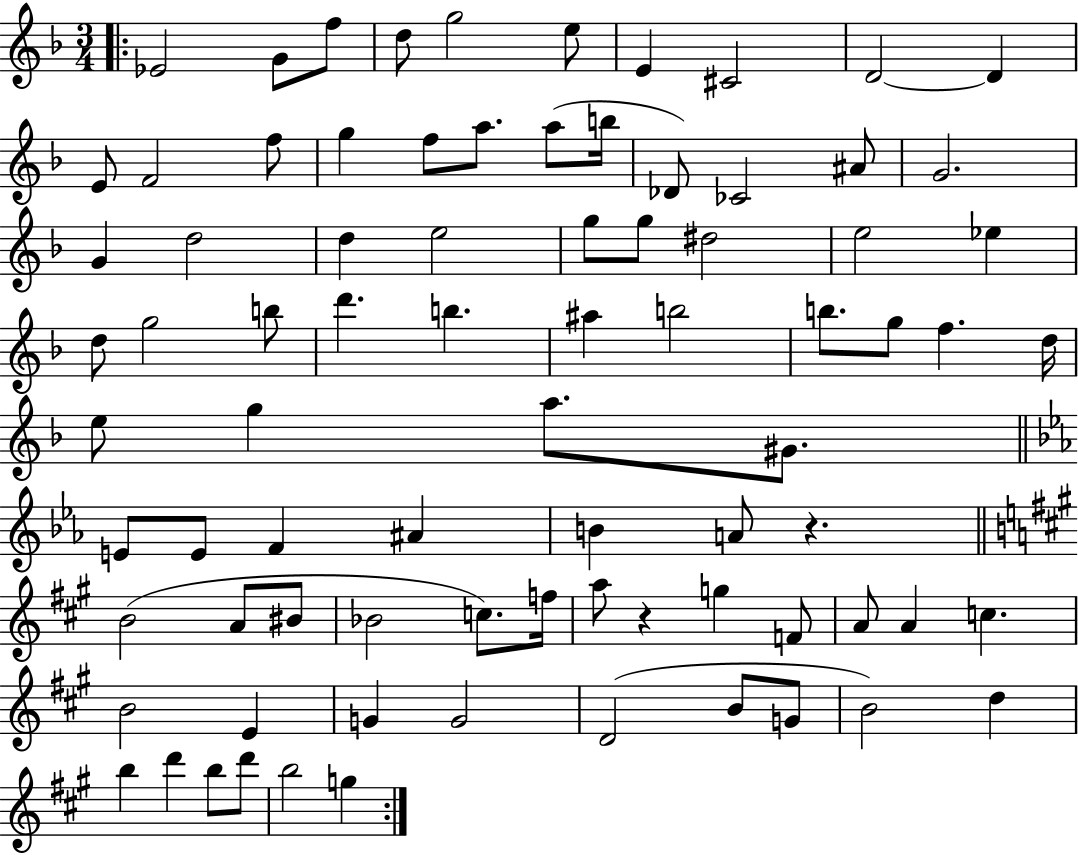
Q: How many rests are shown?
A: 2